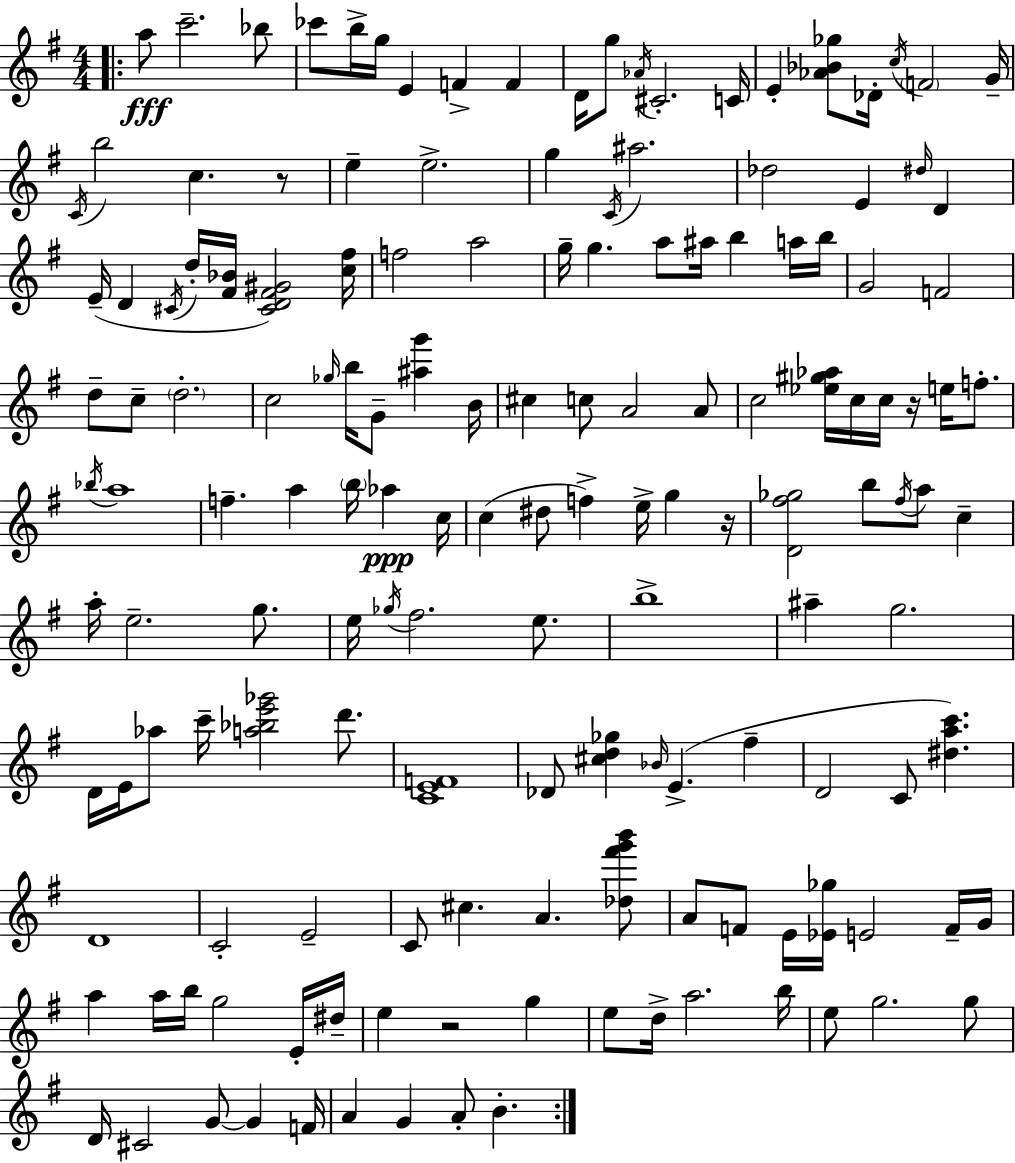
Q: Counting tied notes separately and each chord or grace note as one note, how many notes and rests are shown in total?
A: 153